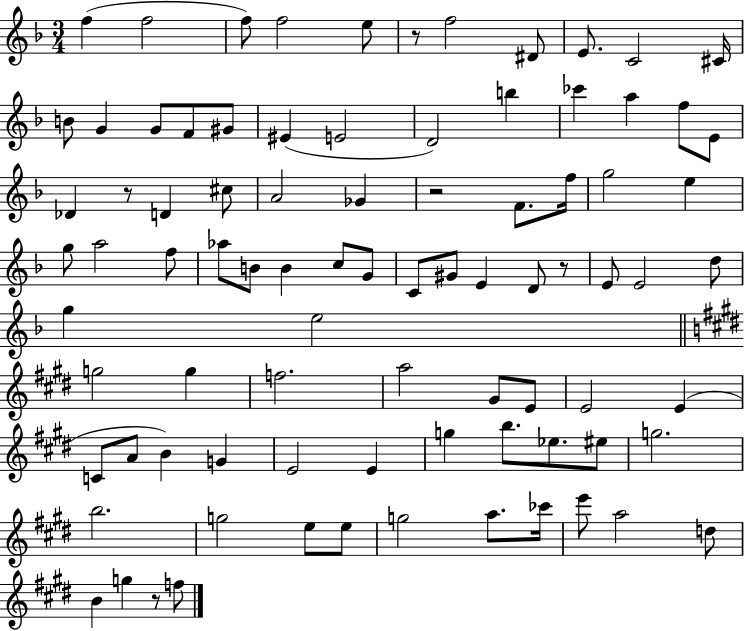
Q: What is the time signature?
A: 3/4